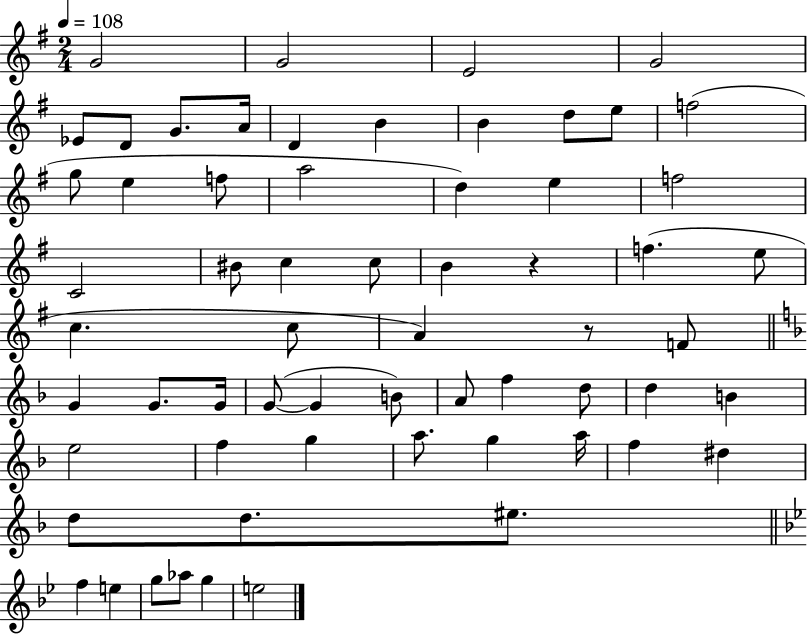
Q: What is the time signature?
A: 2/4